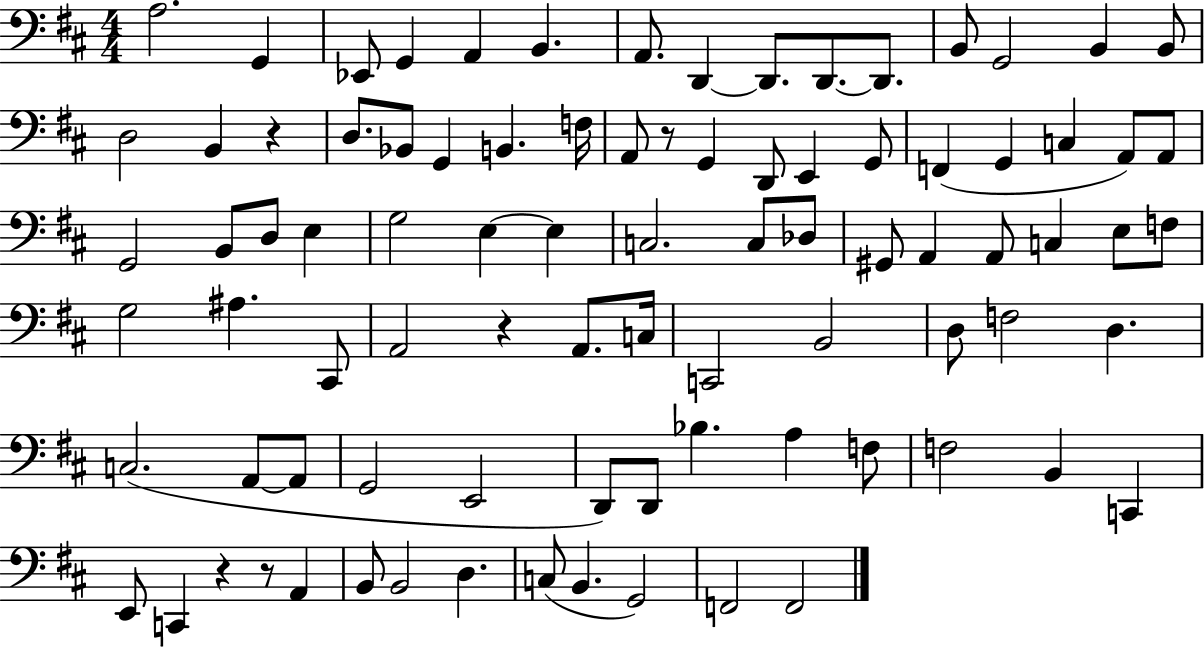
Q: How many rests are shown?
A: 5